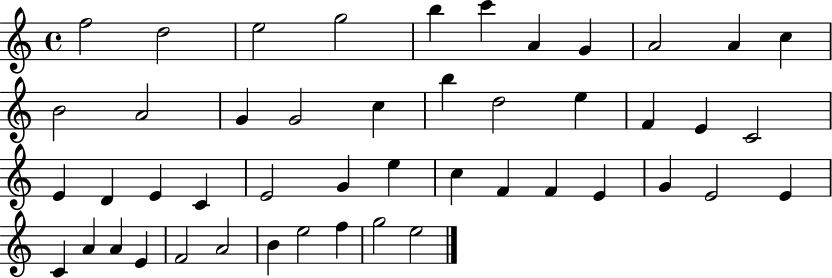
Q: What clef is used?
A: treble